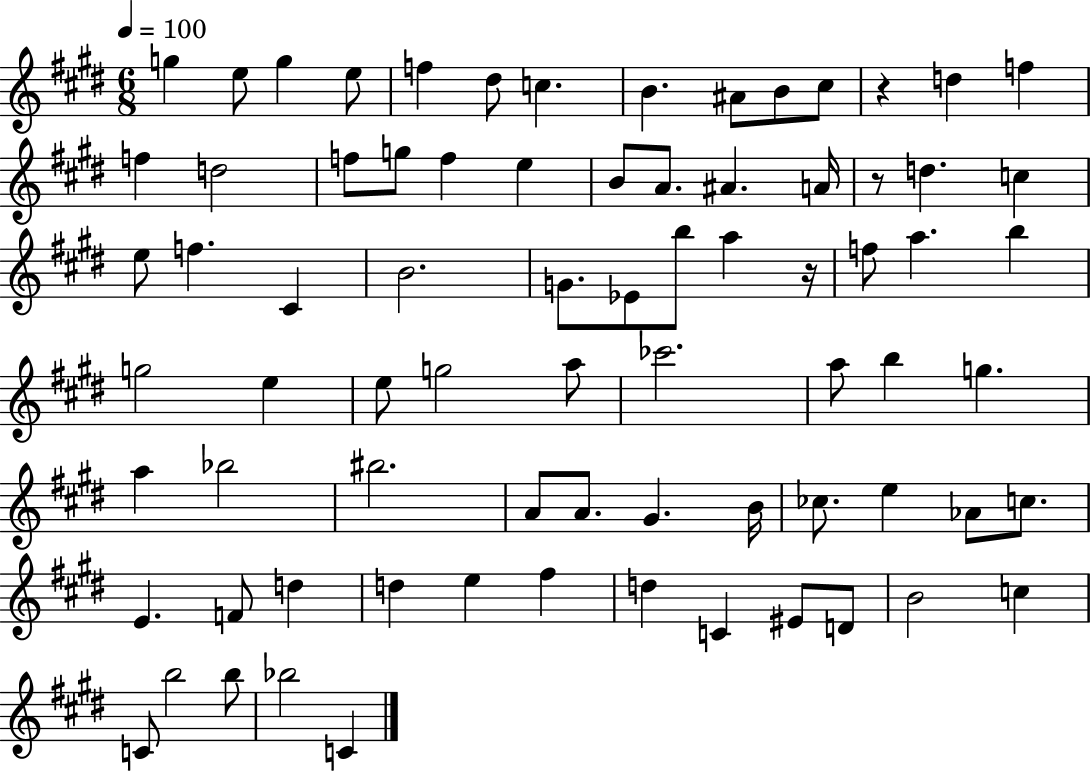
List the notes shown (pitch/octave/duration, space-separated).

G5/q E5/e G5/q E5/e F5/q D#5/e C5/q. B4/q. A#4/e B4/e C#5/e R/q D5/q F5/q F5/q D5/h F5/e G5/e F5/q E5/q B4/e A4/e. A#4/q. A4/s R/e D5/q. C5/q E5/e F5/q. C#4/q B4/h. G4/e. Eb4/e B5/e A5/q R/s F5/e A5/q. B5/q G5/h E5/q E5/e G5/h A5/e Cb6/h. A5/e B5/q G5/q. A5/q Bb5/h B#5/h. A4/e A4/e. G#4/q. B4/s Cb5/e. E5/q Ab4/e C5/e. E4/q. F4/e D5/q D5/q E5/q F#5/q D5/q C4/q E#4/e D4/e B4/h C5/q C4/e B5/h B5/e Bb5/h C4/q